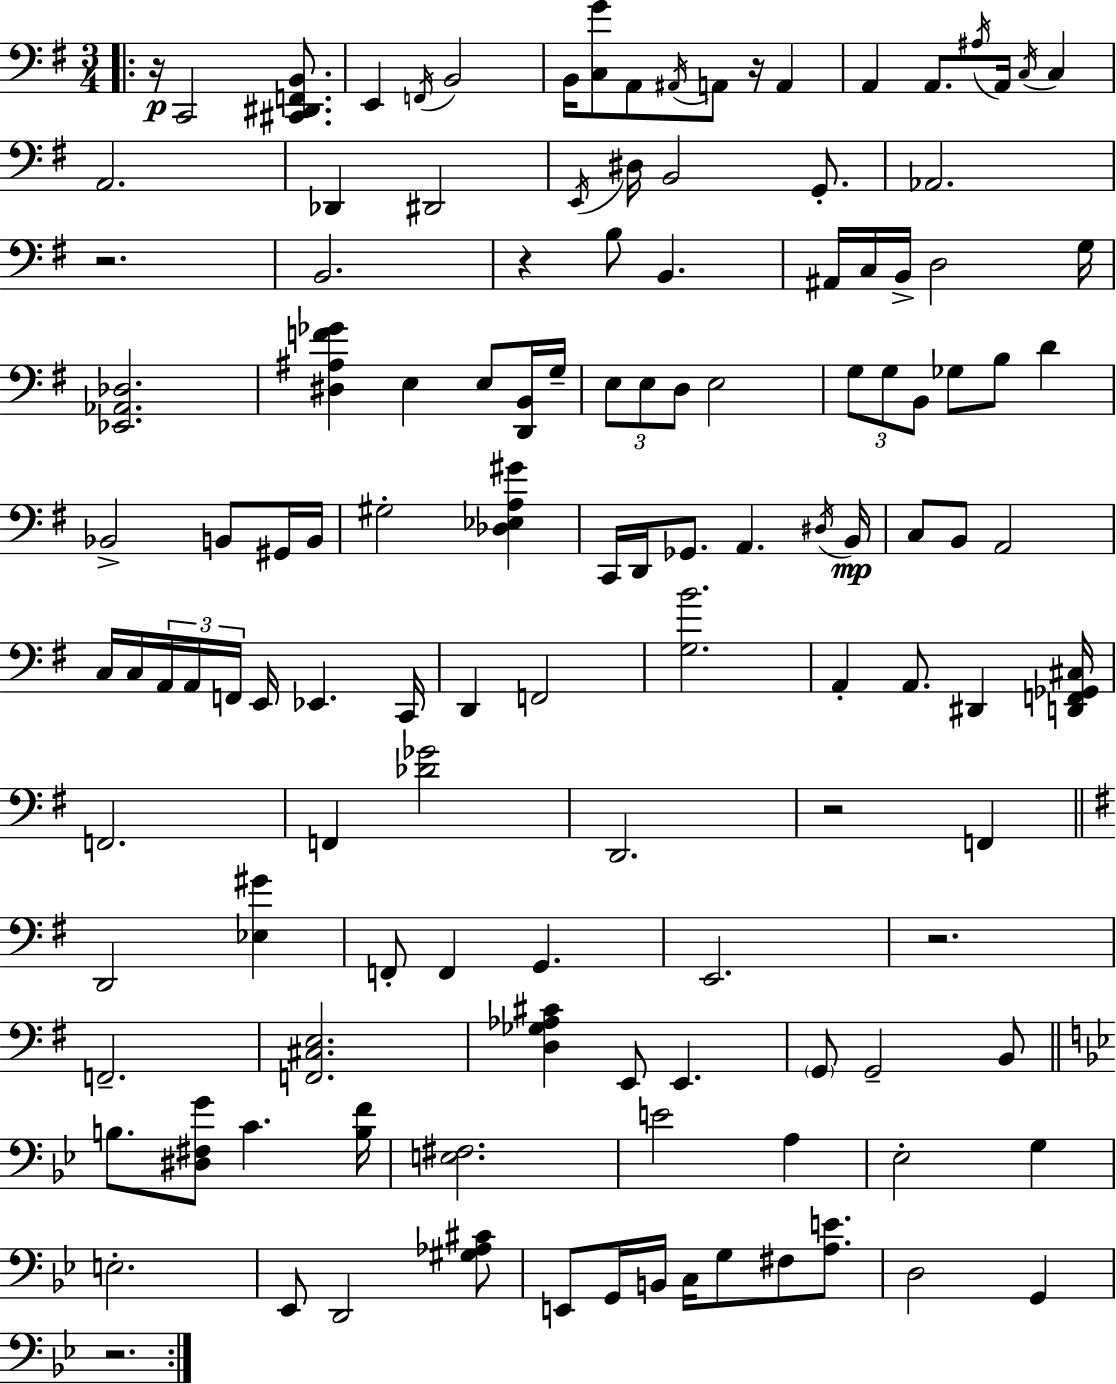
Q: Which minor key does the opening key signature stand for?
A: E minor